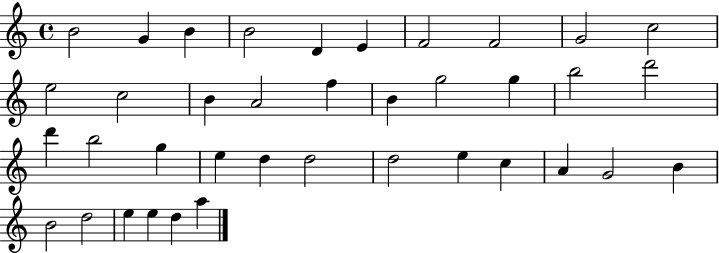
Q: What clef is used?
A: treble